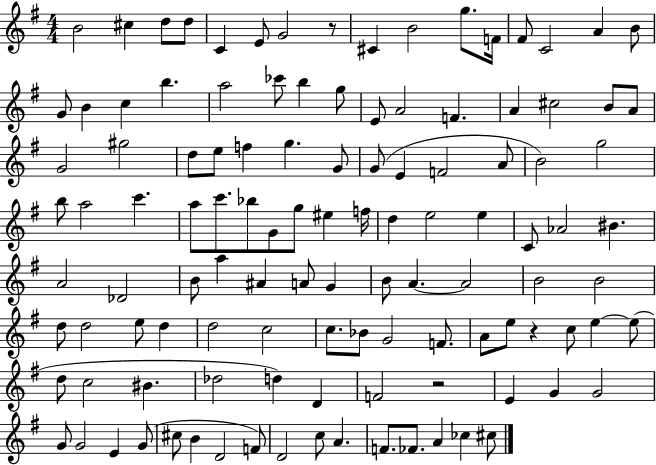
B4/h C#5/q D5/e D5/e C4/q E4/e G4/h R/e C#4/q B4/h G5/e. F4/s F#4/e C4/h A4/q B4/e G4/e B4/q C5/q B5/q. A5/h Cb6/e B5/q G5/e E4/e A4/h F4/q. A4/q C#5/h B4/e A4/e G4/h G#5/h D5/e E5/e F5/q G5/q. G4/e G4/e E4/q F4/h A4/e B4/h G5/h B5/e A5/h C6/q. A5/e C6/e. Bb5/e G4/e G5/e E#5/q F5/s D5/q E5/h E5/q C4/e Ab4/h B#4/q. A4/h Db4/h B4/e A5/q A#4/q A4/e G4/q B4/e A4/q. A4/h B4/h B4/h D5/e D5/h E5/e D5/q D5/h C5/h C5/e. Bb4/e G4/h F4/e. A4/e E5/e R/q C5/e E5/q E5/e D5/e C5/h B#4/q. Db5/h D5/q D4/q F4/h R/h E4/q G4/q G4/h G4/e G4/h E4/q G4/e C#5/e B4/q D4/h F4/e D4/h C5/e A4/q. F4/e. Fb4/e. A4/q Cb5/q C#5/e